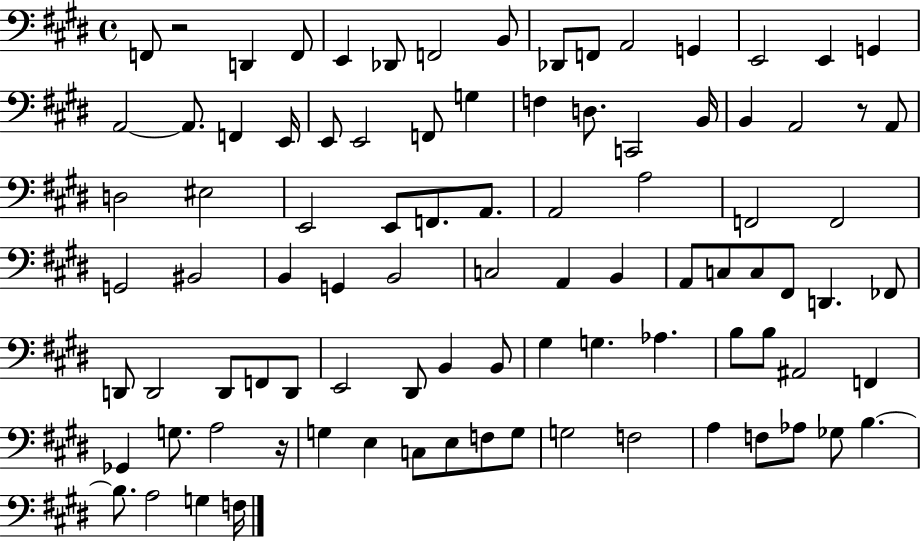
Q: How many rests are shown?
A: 3